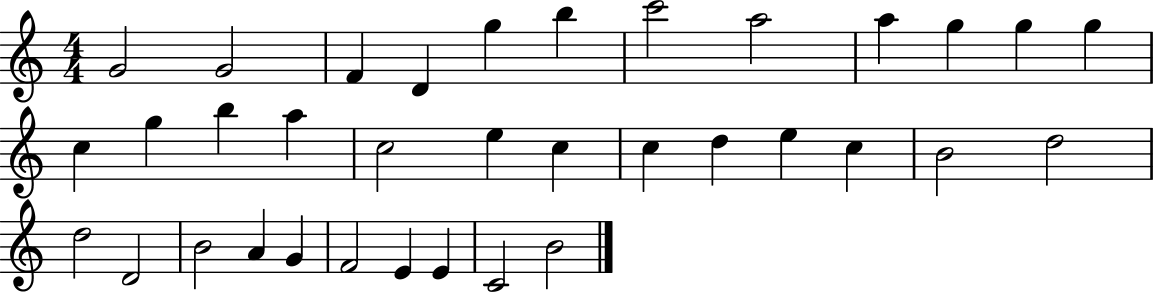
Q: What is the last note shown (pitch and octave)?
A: B4